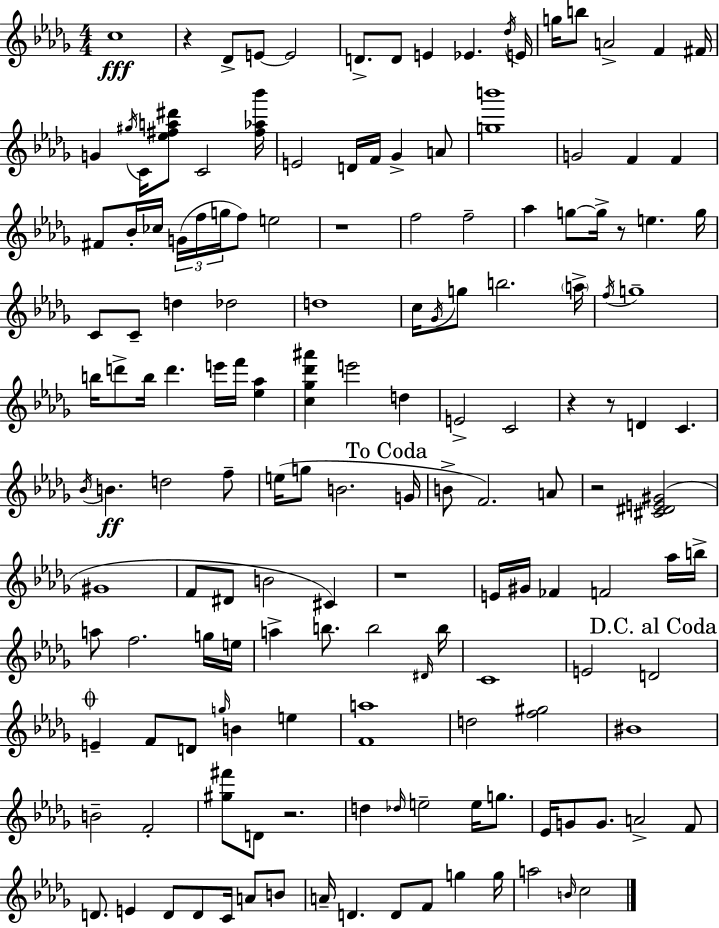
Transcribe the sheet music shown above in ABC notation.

X:1
T:
M:4/4
L:1/8
K:Bbm
!fff!c8 | z2 !accent!D =E- =E4 | !accent!=D3/2 =D =E2 _E3 {/_d/2} =E/2 | =g/2 =b !accent!=A4 F2 ^F/2 |
=G2 {/^g/2} C/2 [e^f=a^d'] C4 [^f_ab']/2 | =E4 =D/2 F/2 !accent!G2 =A | [=g=b']8 | =G4 F2 F2 |
^F .B/2 _c/2 (3(=G/2 =f/2 =g/2 =f) =e4 | z8 | f4 !tenuto!f4 | a2 =g- !accent!=g/2 z =e3 =g/2 |
C !tenuto!C =d2 _d4 | =d8 | c/2 {/G/2} =g =b6 !accent!=a/2 | {/f/2} !tenuto!=g8 |
=b/2 !accent!=d' =b/2 =d'3 =e'/2 f'/2 [_ea]2 | [cgd'^a']2 =e'4 =d2 | !accent!=E4 C4 | z2 z =D2 C3 |
{/B/2} !ff!=B3 =d4 !tenuto!f | (=e/2 =g =B6 =G/2 "^To Coda"| !accent!=B F6) =A | z4 ([^C^D=E^G]4 |
^G8 | F ^D =B4 ^C2) | z8 | =E/2 ^G/2 _F2 =F4 a/2 !accent!=b/2 |
=a f6 =g/2 =e/2 | !accent!=a2 =b3/2 =b4 {^D/2} =b/2 | C8 | =E4 =D4 "^D.C. al Coda"|
!coda!!tenuto!=E2 F =D {=g/2} =B2 =e2 | [F=a]8 | =d4 [f^g]4 | ^B8 |
!tenuto!=B4 .F4 | [^g^f'] =D z6 | =d2 {_d/2} !tenuto!=e4 =e/2 =g3/2 | E/2 =G =G3/2 !accent!=A4 F |
=D3/2 =E2 =D =D C/2 =A =B | !tenuto!=A/2 =D3 =D F =g2 =g/2 | =a4 {=B/2} c4 |]